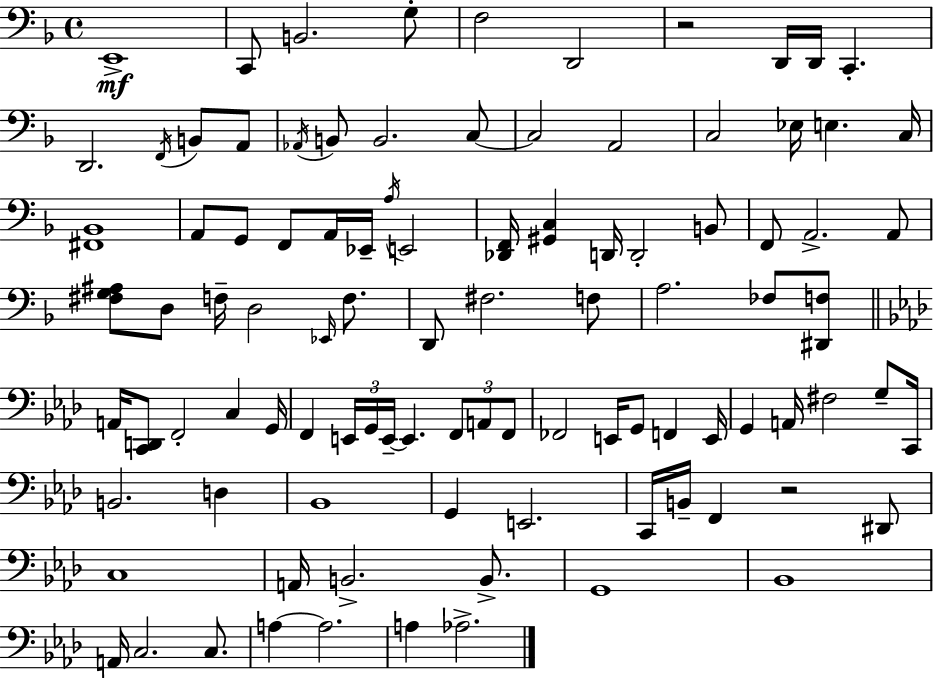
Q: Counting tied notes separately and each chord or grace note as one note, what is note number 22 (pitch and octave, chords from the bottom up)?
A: E3